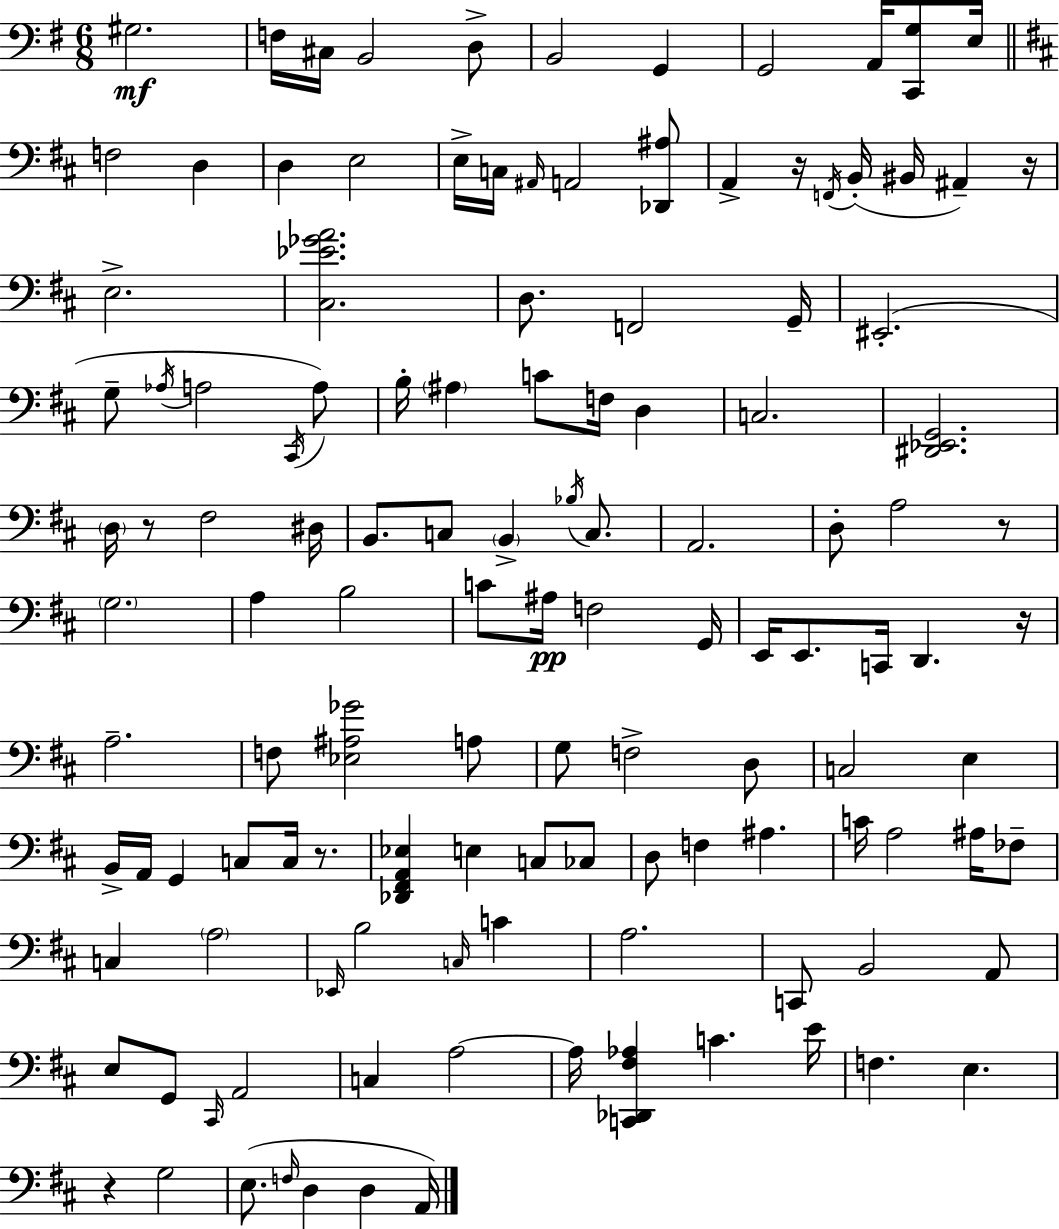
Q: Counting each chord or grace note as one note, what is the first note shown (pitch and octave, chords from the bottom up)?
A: G#3